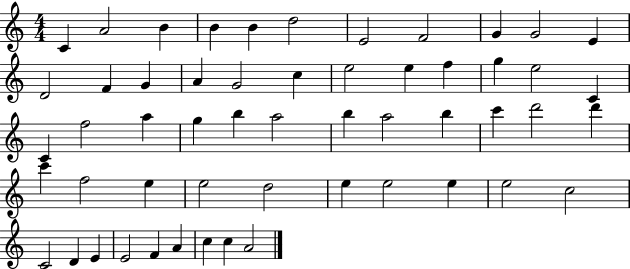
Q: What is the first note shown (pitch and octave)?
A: C4